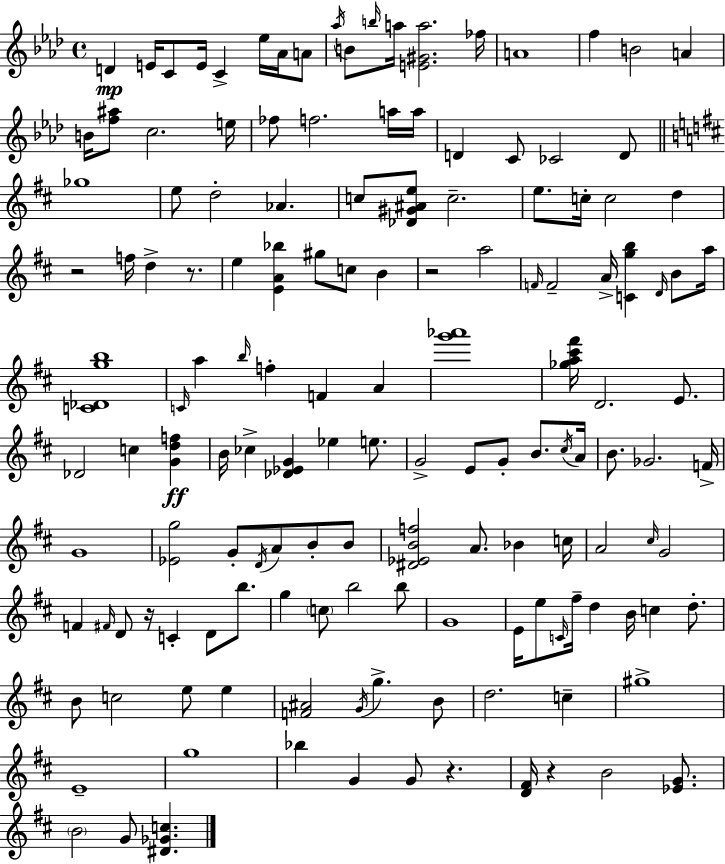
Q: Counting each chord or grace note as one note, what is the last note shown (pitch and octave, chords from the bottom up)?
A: [D#4,Gb4,C5]